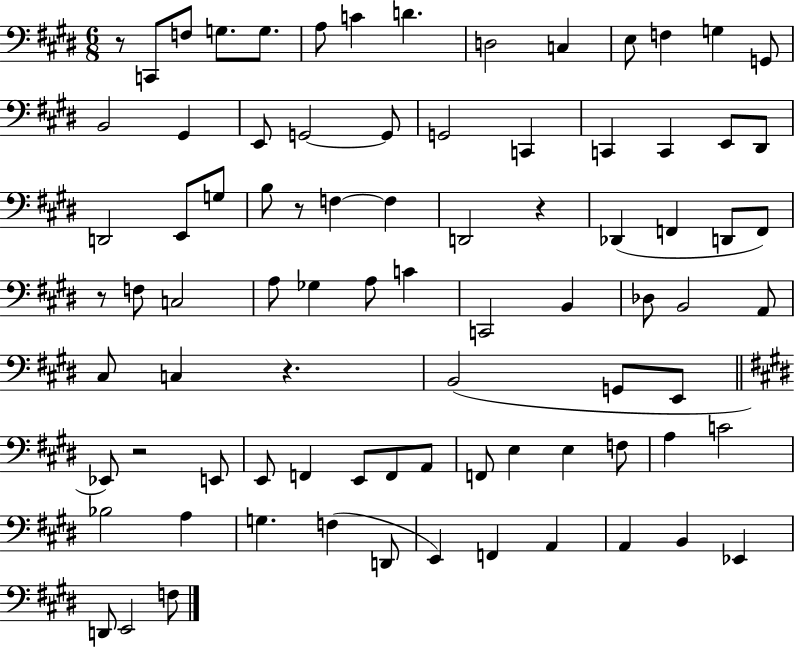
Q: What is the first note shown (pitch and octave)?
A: C2